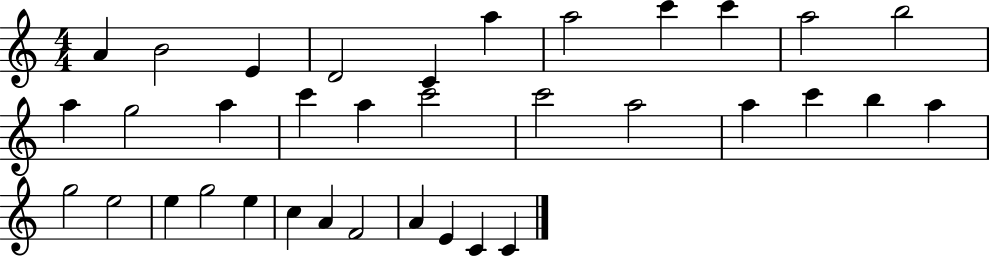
A4/q B4/h E4/q D4/h C4/q A5/q A5/h C6/q C6/q A5/h B5/h A5/q G5/h A5/q C6/q A5/q C6/h C6/h A5/h A5/q C6/q B5/q A5/q G5/h E5/h E5/q G5/h E5/q C5/q A4/q F4/h A4/q E4/q C4/q C4/q